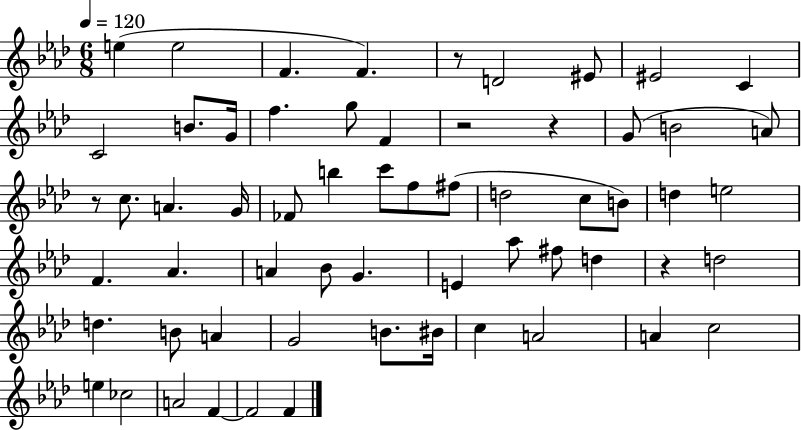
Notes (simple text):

E5/q E5/h F4/q. F4/q. R/e D4/h E#4/e E#4/h C4/q C4/h B4/e. G4/s F5/q. G5/e F4/q R/h R/q G4/e B4/h A4/e R/e C5/e. A4/q. G4/s Fb4/e B5/q C6/e F5/e F#5/e D5/h C5/e B4/e D5/q E5/h F4/q. Ab4/q. A4/q Bb4/e G4/q. E4/q Ab5/e F#5/e D5/q R/q D5/h D5/q. B4/e A4/q G4/h B4/e. B#4/s C5/q A4/h A4/q C5/h E5/q Cb5/h A4/h F4/q F4/h F4/q